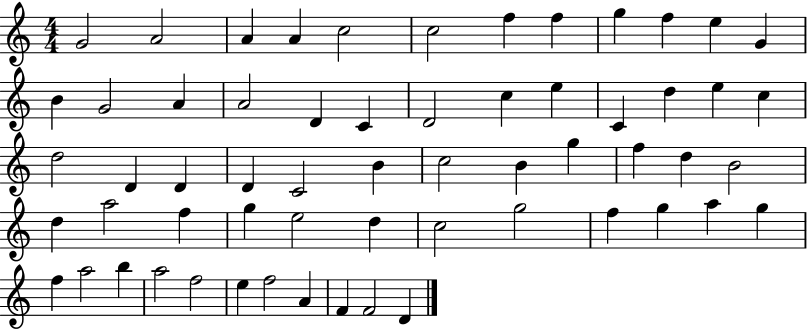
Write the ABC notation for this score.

X:1
T:
M:4/4
L:1/8
K:C
G4 A4 | A2 A2 c4 | c4 f2 f2 | g2 f2 e2 G2 |
B2 G4 A2 | A4 D2 C2 | D4 c2 e2 | C2 d2 e2 c2 |
d4 D2 D2 | D2 C4 B2 | c4 B2 g2 | f2 d2 B4 |
d2 a4 f2 | g2 e4 d2 | c4 g4 | f2 g2 a2 g2 |
f2 a4 b2 | a4 f4 | e2 f4 A2 | F2 F4 D2 |]